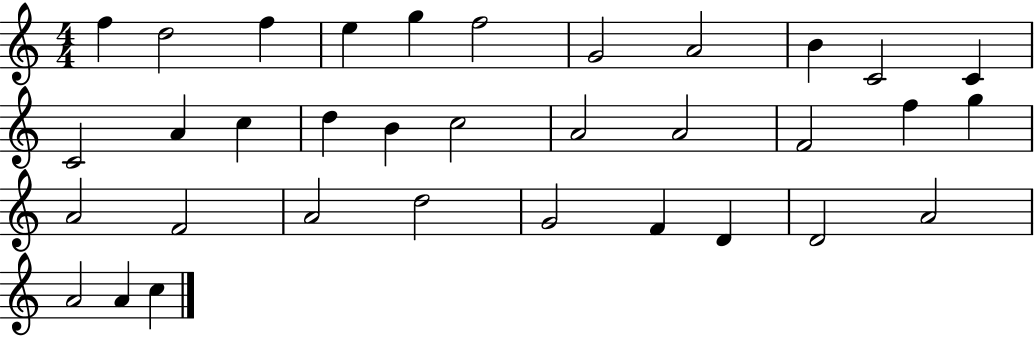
F5/q D5/h F5/q E5/q G5/q F5/h G4/h A4/h B4/q C4/h C4/q C4/h A4/q C5/q D5/q B4/q C5/h A4/h A4/h F4/h F5/q G5/q A4/h F4/h A4/h D5/h G4/h F4/q D4/q D4/h A4/h A4/h A4/q C5/q